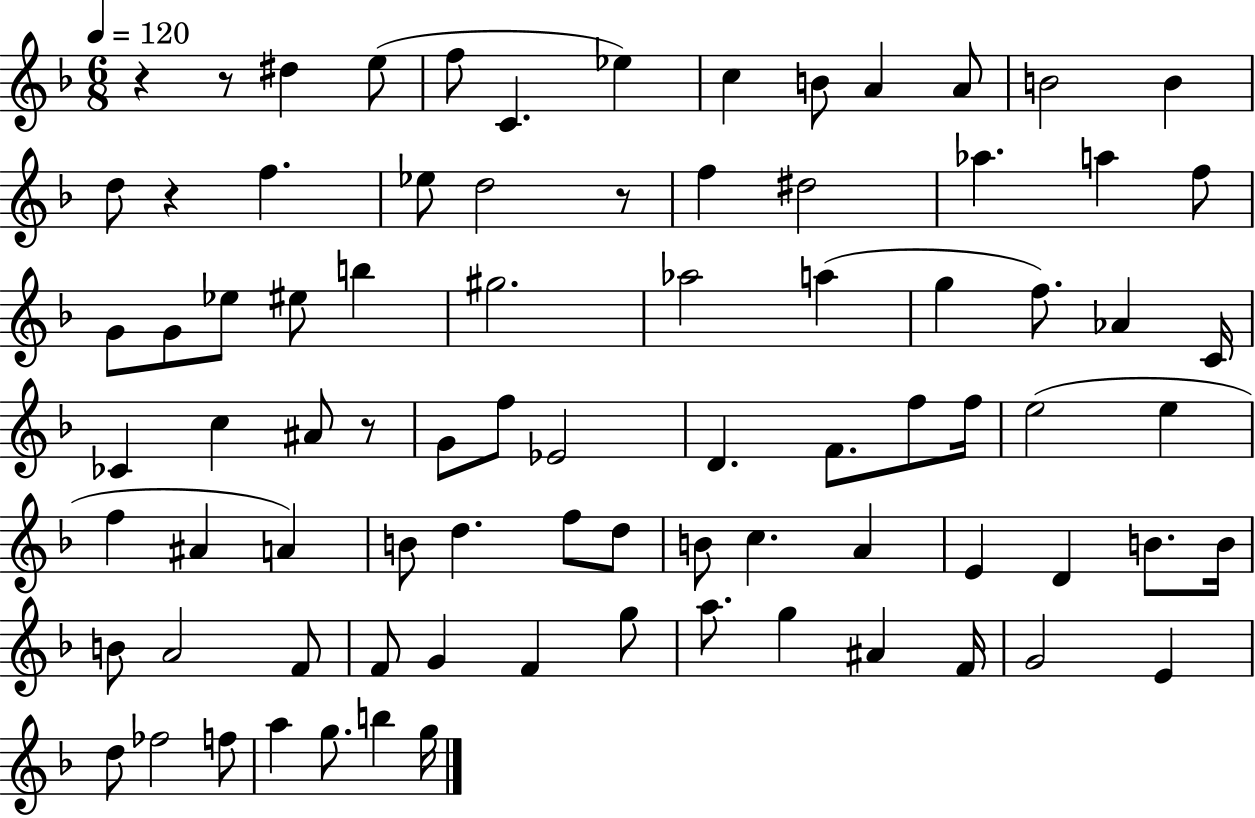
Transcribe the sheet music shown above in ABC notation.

X:1
T:
M:6/8
L:1/8
Q:1/4=120
K:F
z2 z ^d2 (e | f C3 _e2) | c2 =B A2 A | =B4 =B2 |
d z2 f3 | _e d4 z | f2 ^d4 | _a3 =a2 f |
G G _e ^e =b2 | ^g6 | _a4 (=a2 | g2 f3/2) _A2 C/2 |
_C2 =c2 ^A z | G f _E4 | D3 F3/2 f f/2 | (e4 e2 |
f2 ^A2 =A2) | =B d3 f d | =B c3 A2 | E2 D2 =B3/2 =B/2 |
=B A4 F | F G2 F2 g | a3/2 g2 ^A2 F/2 | G4 E2 |
d _f4 =f | a2 g3/2 =b2 g/2 |]